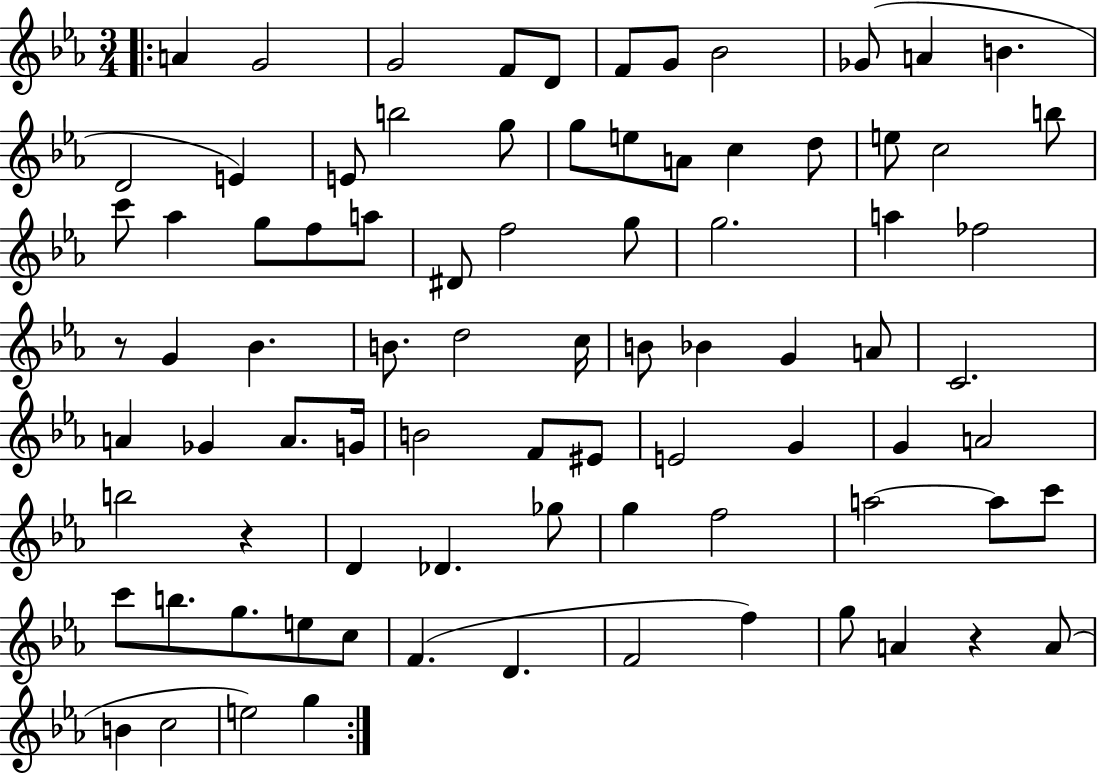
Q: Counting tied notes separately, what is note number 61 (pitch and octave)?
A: G5